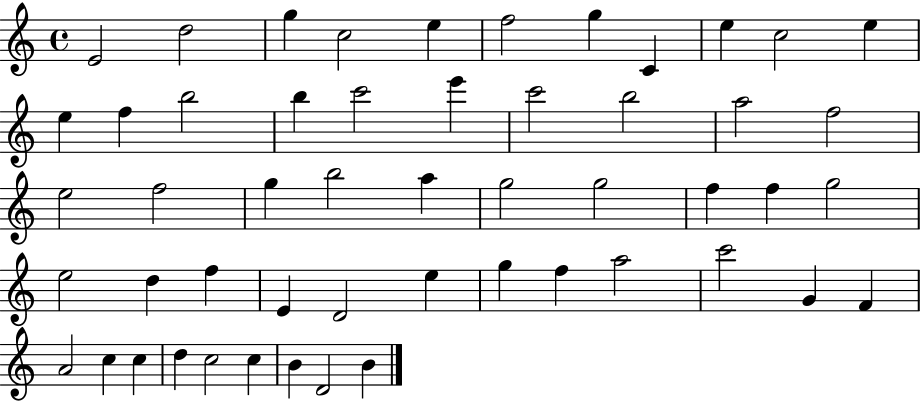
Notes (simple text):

E4/h D5/h G5/q C5/h E5/q F5/h G5/q C4/q E5/q C5/h E5/q E5/q F5/q B5/h B5/q C6/h E6/q C6/h B5/h A5/h F5/h E5/h F5/h G5/q B5/h A5/q G5/h G5/h F5/q F5/q G5/h E5/h D5/q F5/q E4/q D4/h E5/q G5/q F5/q A5/h C6/h G4/q F4/q A4/h C5/q C5/q D5/q C5/h C5/q B4/q D4/h B4/q